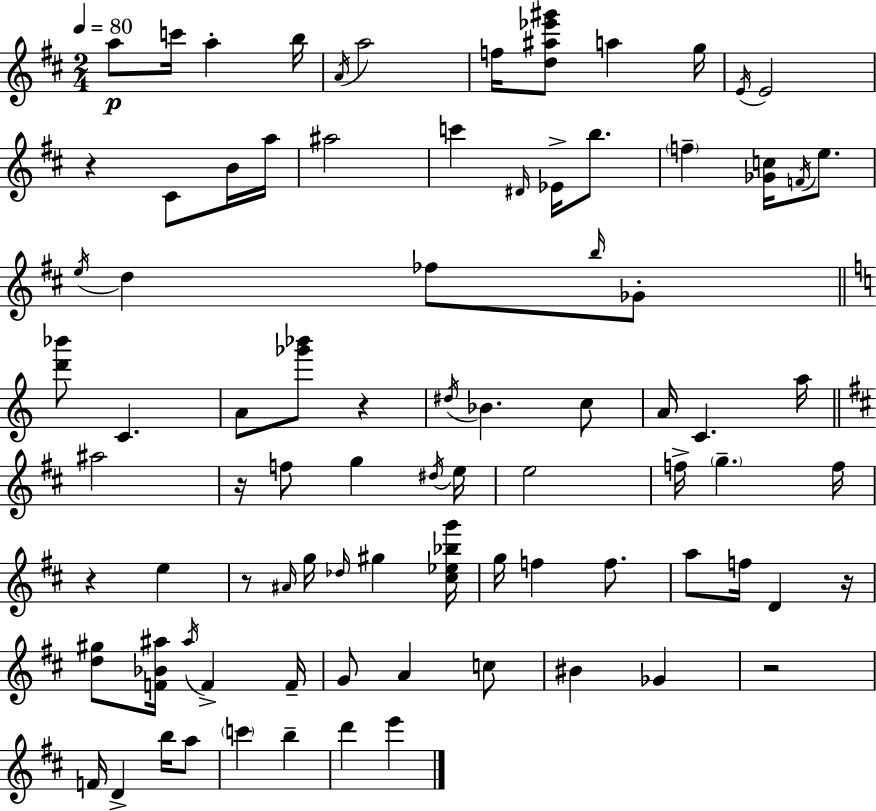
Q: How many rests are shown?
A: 7